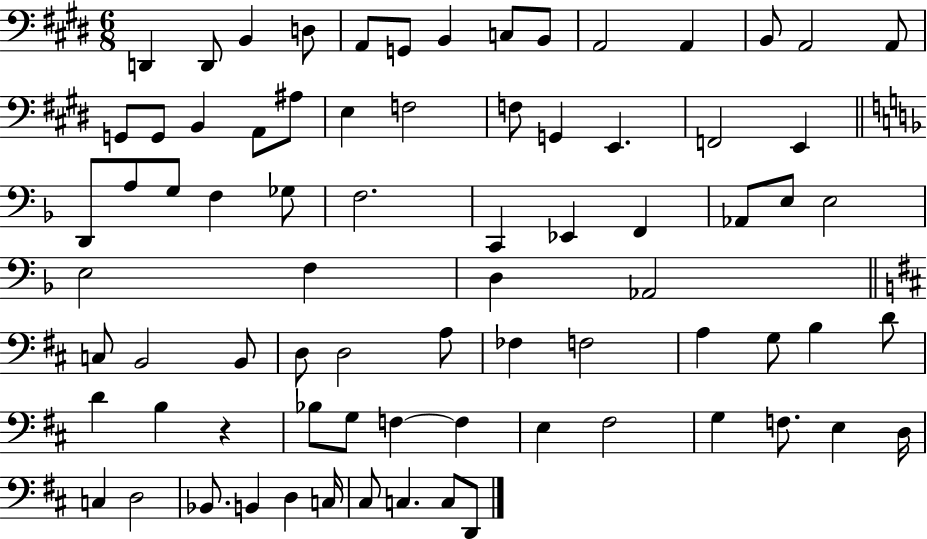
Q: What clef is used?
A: bass